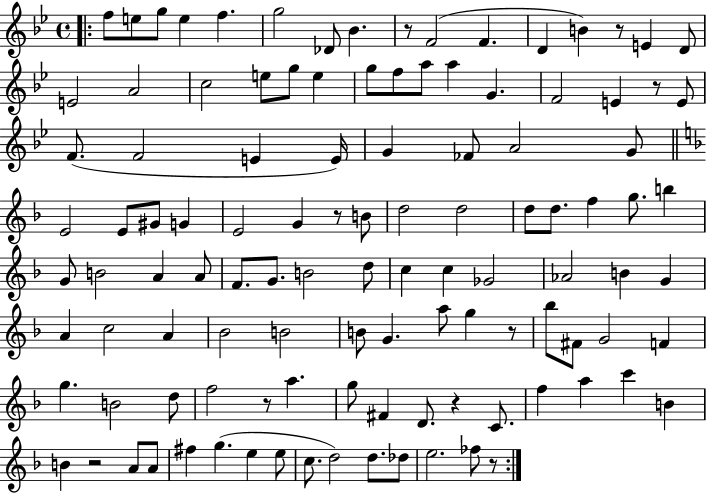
X:1
T:
M:C
L:1/8
K:Bb
|: f =e g =e2 f3 | g4 _D B3 | z (F4 F3 | D2 =B2) z =E2 D |
=E4 A4 | c4 =e g =e2 | g f a a2 G3 | F4 =E2 z =E |
(F3/2 F4 =E2 =E/2) | G2 _F A4 G ||
K:F
E4 E ^G =G2 | E4 G2 z =B | d4 d4 | d d3/2 f2 g3/2 =b2 |
G =B4 A2 A | F3/2 G3/2 =B4 d | c2 c2 _G4 | _A4 =B2 G2 |
A2 c4 A2 | B4 =B4 | =B G3 a g2 z | b ^F G4 =F2 |
g3 =B4 d | f4 z a3 | g ^F2 D3/2 z2 C3/2 | f2 a2 c'2 =B2 |
=B2 z4 A A | ^f2 (g3 e2 e | c3/2 d4) d3/2 _d | e6 _f z :|